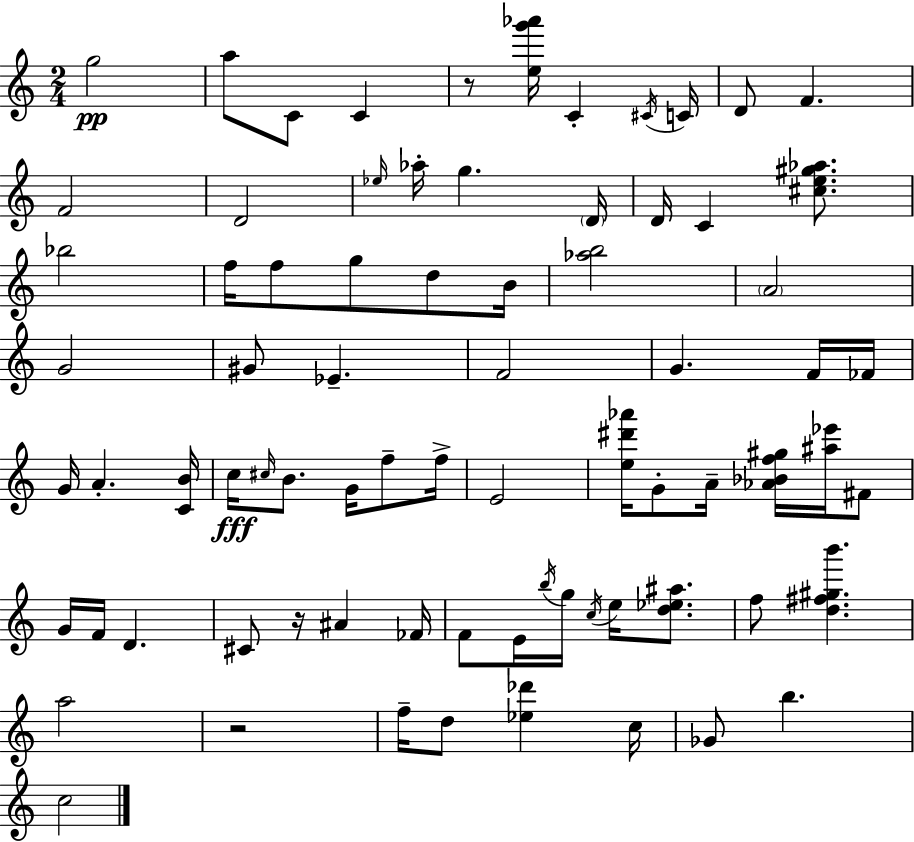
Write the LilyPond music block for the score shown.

{
  \clef treble
  \numericTimeSignature
  \time 2/4
  \key c \major
  g''2\pp | a''8 c'8 c'4 | r8 <e'' g''' aes'''>16 c'4-. \acciaccatura { cis'16 } c'16 | d'8 f'4. | \break f'2 | d'2 | \grace { ees''16 } aes''16-. g''4. \parenthesize d'16 | d'16 c'4 <cis'' e'' gis'' aes''>8. | \break bes''2 | f''16 f''8 g''8 d''8 b'16 | <aes'' b''>2 | \parenthesize a'2 | \break g'2 | gis'8 ees'4.-- | f'2 | g'4. f'16 fes'16 | \break g'16 a'4.-. <c' b'>16 | c''16\fff \grace { cis''16 } b'8. g'16 f''8-- f''16-> | e'2 | <e'' dis''' aes'''>16 g'8-. a'16-- <aes' bes' f'' gis''>16 <ais'' ees'''>16 fis'8 | \break g'16 f'16 d'4. | cis'8 r16 ais'4 fes'16 | f'8 e'16 \acciaccatura { b''16 } g''16 \acciaccatura { c''16 } e''16 <d'' ees'' ais''>8. | f''8 <d'' fis'' gis'' b'''>4. | \break a''2 | r2 | f''16-- d''8 <ees'' des'''>4 c''16 | ges'8 b''4. | \break c''2 | \bar "|."
}